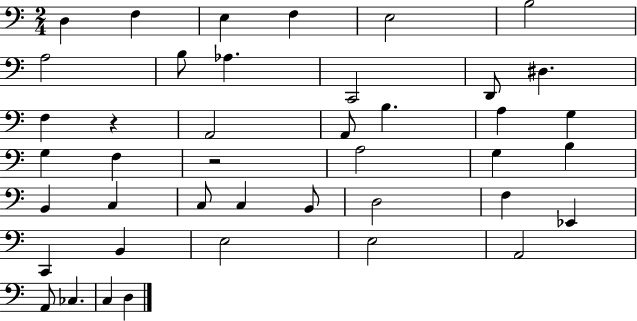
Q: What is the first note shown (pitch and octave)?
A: D3